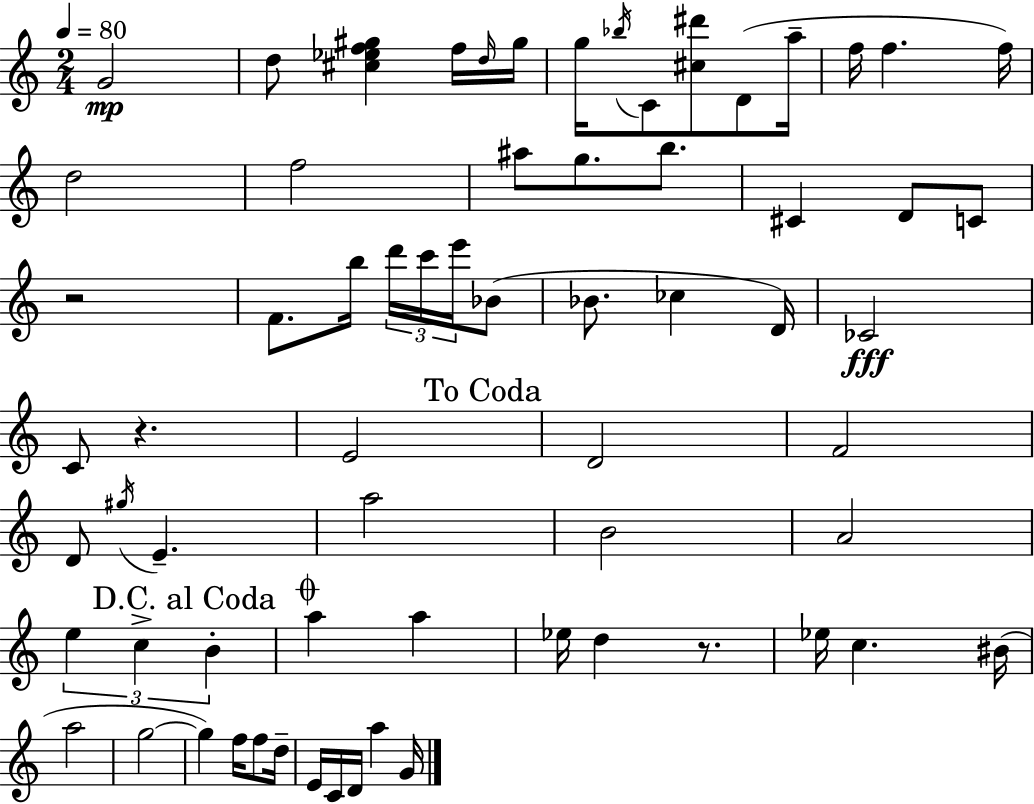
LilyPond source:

{
  \clef treble
  \numericTimeSignature
  \time 2/4
  \key a \minor
  \tempo 4 = 80
  g'2\mp | d''8 <cis'' ees'' f'' gis''>4 f''16 \grace { d''16 } gis''16 | g''16 \acciaccatura { bes''16 } c'8 <cis'' dis'''>8 d'8( a''16-- | f''16 f''4. f''16) | \break d''2 | f''2 | ais''8 g''8. b''8. | cis'4 d'8 c'8 | \break r2 | f'8. b''16 \tuplet 3/2 { d'''16 c'''16 e'''16 } bes'8( | bes'8. ces''4 d'16) | ces'2\fff | \break c'8 r4. | e'2 | \once \override Score.RehearsalMark.break-visibility = #begin-of-line-invisible \once \override Score.RehearsalMark.self-alignment-X = #RIGHT \mark "To Coda" d'2 | f'2 | \break d'8 \acciaccatura { gis''16 } e'4.-- | a''2 | b'2 | a'2 | \break \tuplet 3/2 { e''4 c''4-> b'4-. } | \once \override Score.RehearsalMark.break-visibility = #begin-of-line-invisible \once \override Score.RehearsalMark.self-alignment-X = #RIGHT \mark "D.C. al Coda" <>^\markup { \musicglyph "scripts.coda" } a''4 a''4 | ees''16 d''4 r8. | ees''16 c''4. bis'16( | \break a''2 | g''2~ | g''4) f''16 f''8 d''16-- | e'16 c'16 d'16 a''4 g'16 | \break \bar "|."
}